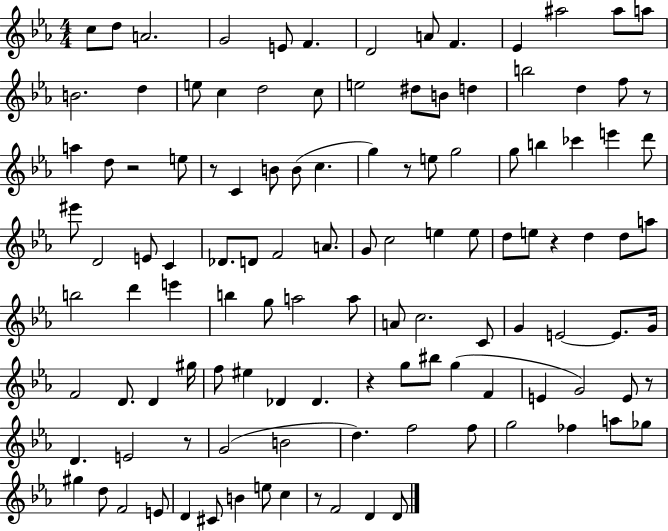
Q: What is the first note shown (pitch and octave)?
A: C5